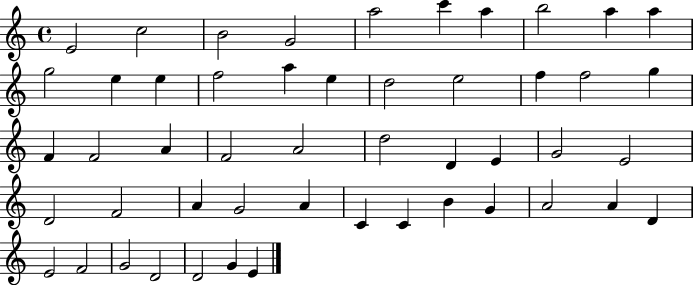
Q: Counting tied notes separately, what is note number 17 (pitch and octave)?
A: D5